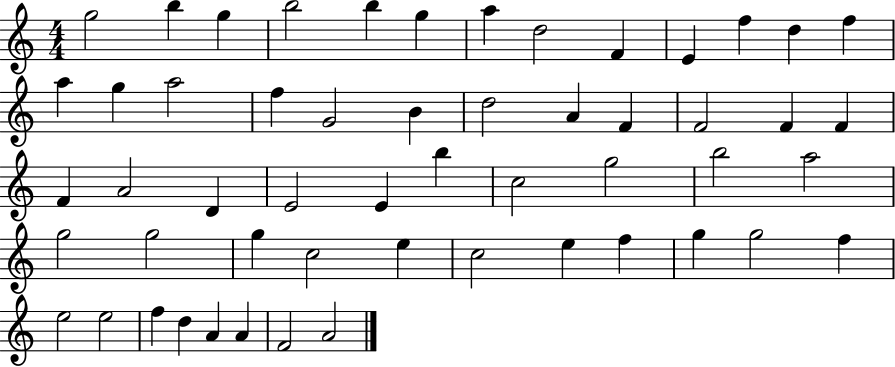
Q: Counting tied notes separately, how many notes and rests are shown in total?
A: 54